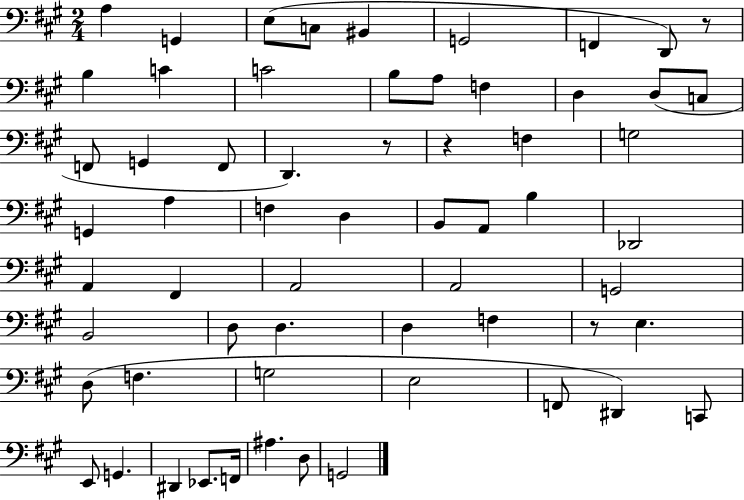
{
  \clef bass
  \numericTimeSignature
  \time 2/4
  \key a \major
  a4 g,4 | e8( c8 bis,4 | g,2 | f,4 d,8) r8 | \break b4 c'4 | c'2 | b8 a8 f4 | d4 d8( c8 | \break f,8 g,4 f,8 | d,4.) r8 | r4 f4 | g2 | \break g,4 a4 | f4 d4 | b,8 a,8 b4 | des,2 | \break a,4 fis,4 | a,2 | a,2 | g,2 | \break b,2 | d8 d4. | d4 f4 | r8 e4. | \break d8( f4. | g2 | e2 | f,8 dis,4) c,8 | \break e,8 g,4. | dis,4 ees,8. f,16 | ais4. d8 | g,2 | \break \bar "|."
}